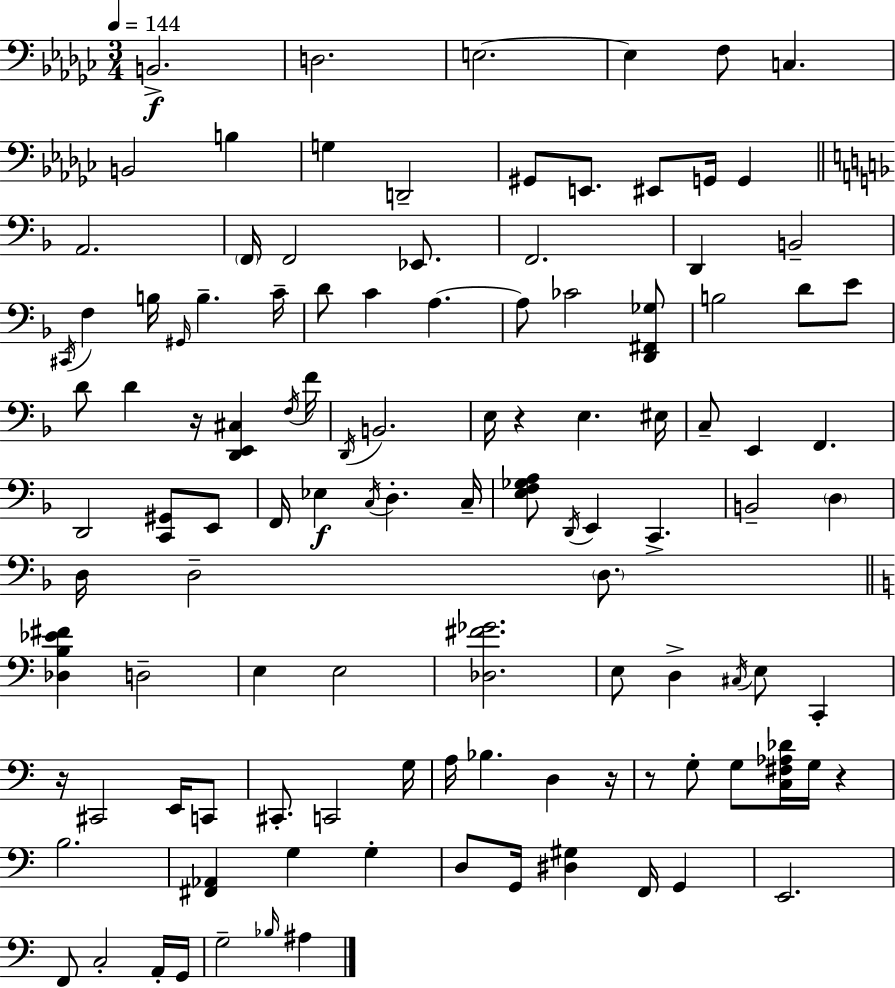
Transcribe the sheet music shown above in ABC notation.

X:1
T:
M:3/4
L:1/8
Q:1/4=144
K:Ebm clef=bass
!f!!accent!=B,,6 | =D,6 | =E,6- | =E,2 F, =C,3 |
=B,,4 =B,2 | =G,2 !tenuto!=D,,4 | ^G,, =E,,3/2 ^E,, =G,,/2 =G,,2 ||
K:Dm clef=bass
A,,6 | F,,/2 F,,4 _E,,3/2 | F,,6 | D,,2 !tenuto!=B,,4 |
{/^C,,/2} F,2 =B,/2 {^G,,/2} !tenuto!=B,3 !tenuto!=C/2 | D C2 A,3- | A, _C4 [D,,^F,,_G,] | =B,4 D E |
D D2 z/2 [D,,E,,^C,]2 {/F,/2} F/2 | {/D,,/2} =B,,6 | E,/2 z2 E,3 ^E,/2 | !tenuto!C, E,,2 F,,3 |
D,,4 [C,,^G,,] E,, | F,,/2 !f!_E,2 {/C,/2} .D,3 !tenuto!C,/2 | [E,F,_G,A,] {/D,,/2} E,,2 !accent!C,,3 | !tenuto!=B,,4 D,2 |
D,/2 !tenuto!D,4 D,3/2 ||
K:C clef=bass
[_D,B,_E^F]2 !tenuto!=D,4 | E,2 E,4 | [_D,^F_G]6 | E, !accent!D,2 {/^C,/2} E, .=C,,2 |
z/2 ^C,,4 E,,/2 =C,, | .^C,,3/2 =C,,4 G,/2 | A,/2 _B,3 D,2 z/2 | z .G, G, [C,^F,_A,_D]/2 G,/2 z2 |
B,6 | [^F,,_A,,]2 G,2 .G,2 | D, G,,/2 [^D,^G,]2 F,,/2 =G,,2 | E,,6 |
F,, .C,4 .A,,/2 G,,/2 | !tenuto!G,4 {_B,/2} ^A,2 |]